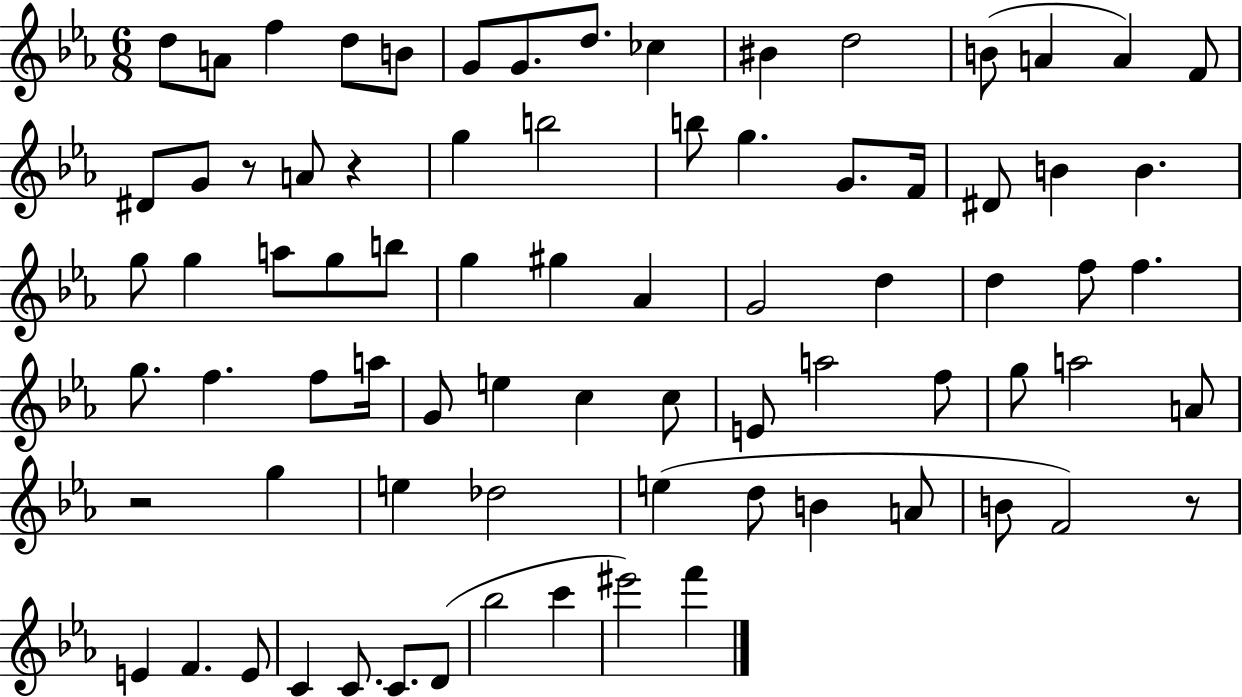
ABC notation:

X:1
T:
M:6/8
L:1/8
K:Eb
d =A f2 d =B | G G3/2 d3/2 _c2 | ^B2 d4 | (=B =A2 =A2) F |
^D G z =A z2 | g2 =b4 | =b g3 G3/2 F/2 | ^D =B2 =B3 |
g g2 =a g =b | g2 ^g2 A2 | G4 d2 | d2 f f3 |
g3/2 f3 f =a/2 | G =e2 c2 c | =E =a4 f | g =a4 =A |
z4 g2 | =e2 _d4 | (=e2 d =B2 =A | =B F4) z |
=E2 F3 =E | C2 C3/2 C3/2 (D | b4 c'2 | ^e'4) f'2 |]